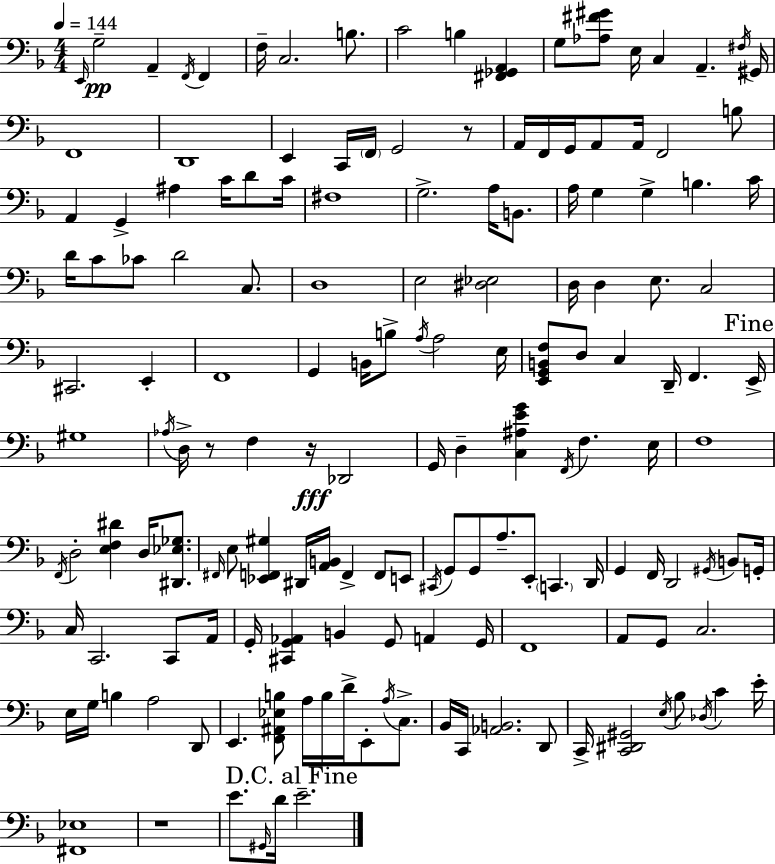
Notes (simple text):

{E2/s} G3/h A2/q {F2/s} F2/q F3/s C3/h. B3/e. C4/h B3/q [F#2,Gb2,A2]/q G3/e [Ab3,F#4,G#4]/e E3/s C3/q A2/q. {F#3/s} G#2/s F2/w D2/w E2/q C2/s F2/s G2/h R/e A2/s F2/s G2/s A2/e A2/s F2/h B3/e A2/q G2/q A#3/q C4/s D4/e C4/s F#3/w G3/h. A3/s B2/e. A3/s G3/q G3/q B3/q. C4/s D4/s C4/e Cb4/e D4/h C3/e. D3/w E3/h [D#3,Eb3]/h D3/s D3/q E3/e. C3/h C#2/h. E2/q F2/w G2/q B2/s B3/e {A3/s} A3/h E3/s [E2,G2,B2,F3]/e D3/e C3/q D2/s F2/q. E2/s G#3/w {Ab3/s} D3/s R/e F3/q R/s Db2/h G2/s D3/q [C3,A#3,E4,G4]/q {F2/s} F3/q. E3/s F3/w {F2/s} D3/h [E3,F3,D#4]/q D3/s [D#2,Eb3,Gb3]/e. {F#2/s} E3/e [Eb2,F2,G#3]/q D#2/s [A2,B2]/s F2/q F2/e E2/e {C#2/s} G2/e G2/e A3/e. E2/e C2/q. D2/s G2/q F2/s D2/h {G#2/s} B2/e G2/s C3/s C2/h. C2/e A2/s G2/s [C#2,G2,Ab2]/q B2/q G2/e A2/q G2/s F2/w A2/e G2/e C3/h. E3/s G3/s B3/q A3/h D2/e E2/q. [F2,A#2,Eb3,B3]/e A3/s B3/s D4/s E2/e {A3/s} C3/e. Bb2/s C2/s [Ab2,B2]/h. D2/e C2/s [C2,D#2,G#2]/h {E3/s} Bb3/e {Db3/s} C4/q E4/s [F#2,Eb3]/w R/w E4/e. {G#2/s} D4/s E4/h.